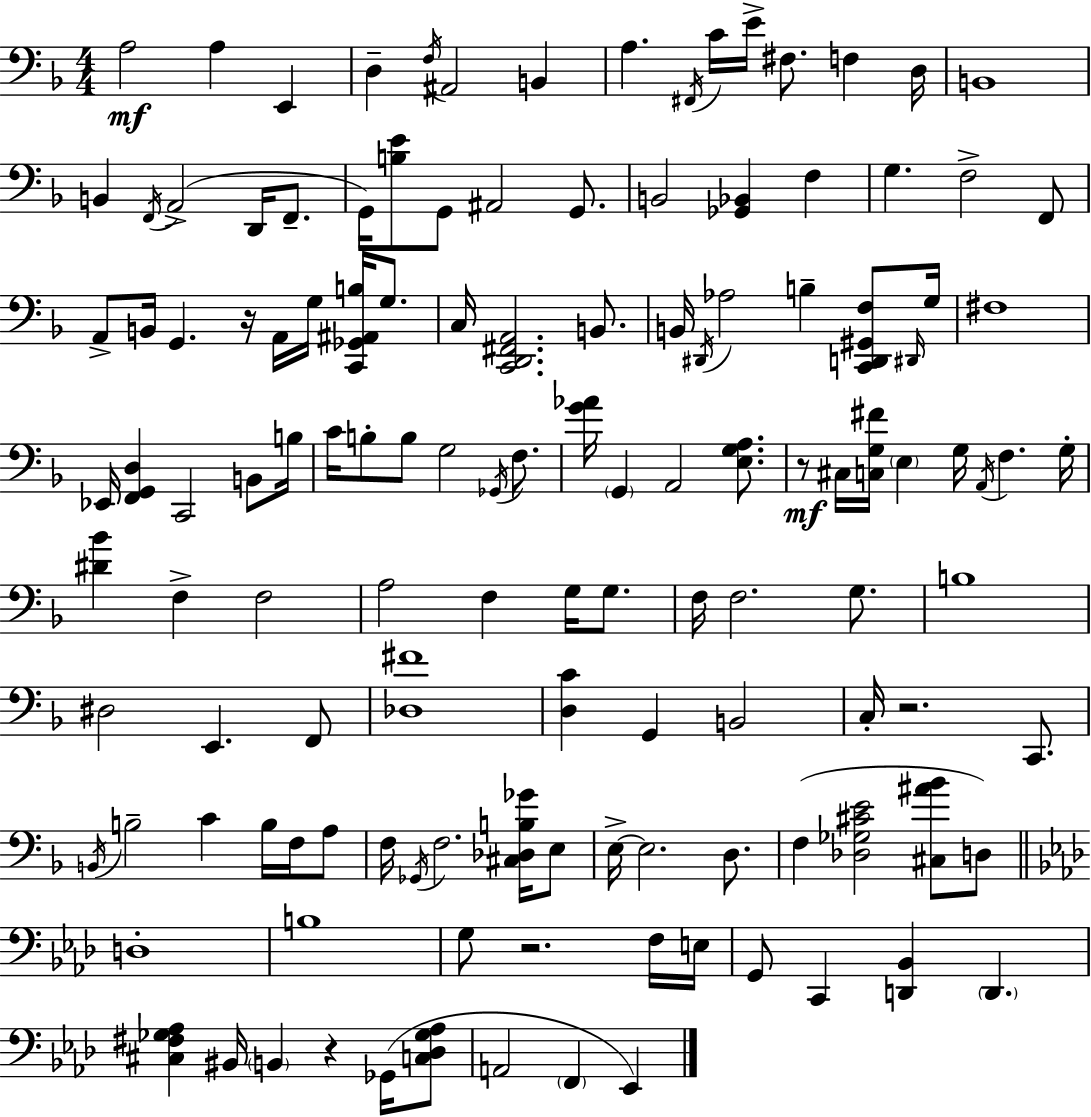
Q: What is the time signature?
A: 4/4